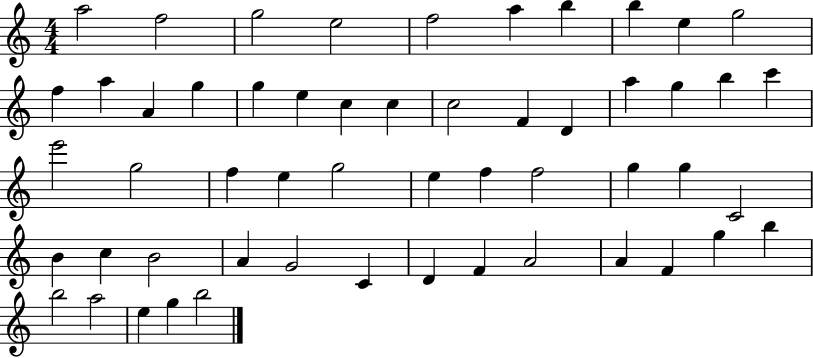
X:1
T:
M:4/4
L:1/8
K:C
a4 f4 | g4 e4 | f4 a2 b2 | b2 e2 g4 |
f2 a2 A2 g2 | g2 e2 c2 c2 | c4 F2 D2 | a2 g2 b2 c'2 |
e'4 g4 | f2 e2 g4 | e2 f2 f4 | g2 g2 C4 |
B2 c2 B4 | A2 G4 C2 | D2 F2 A4 | A2 F2 g2 b2 |
b4 a4 | e2 g2 b4 |]